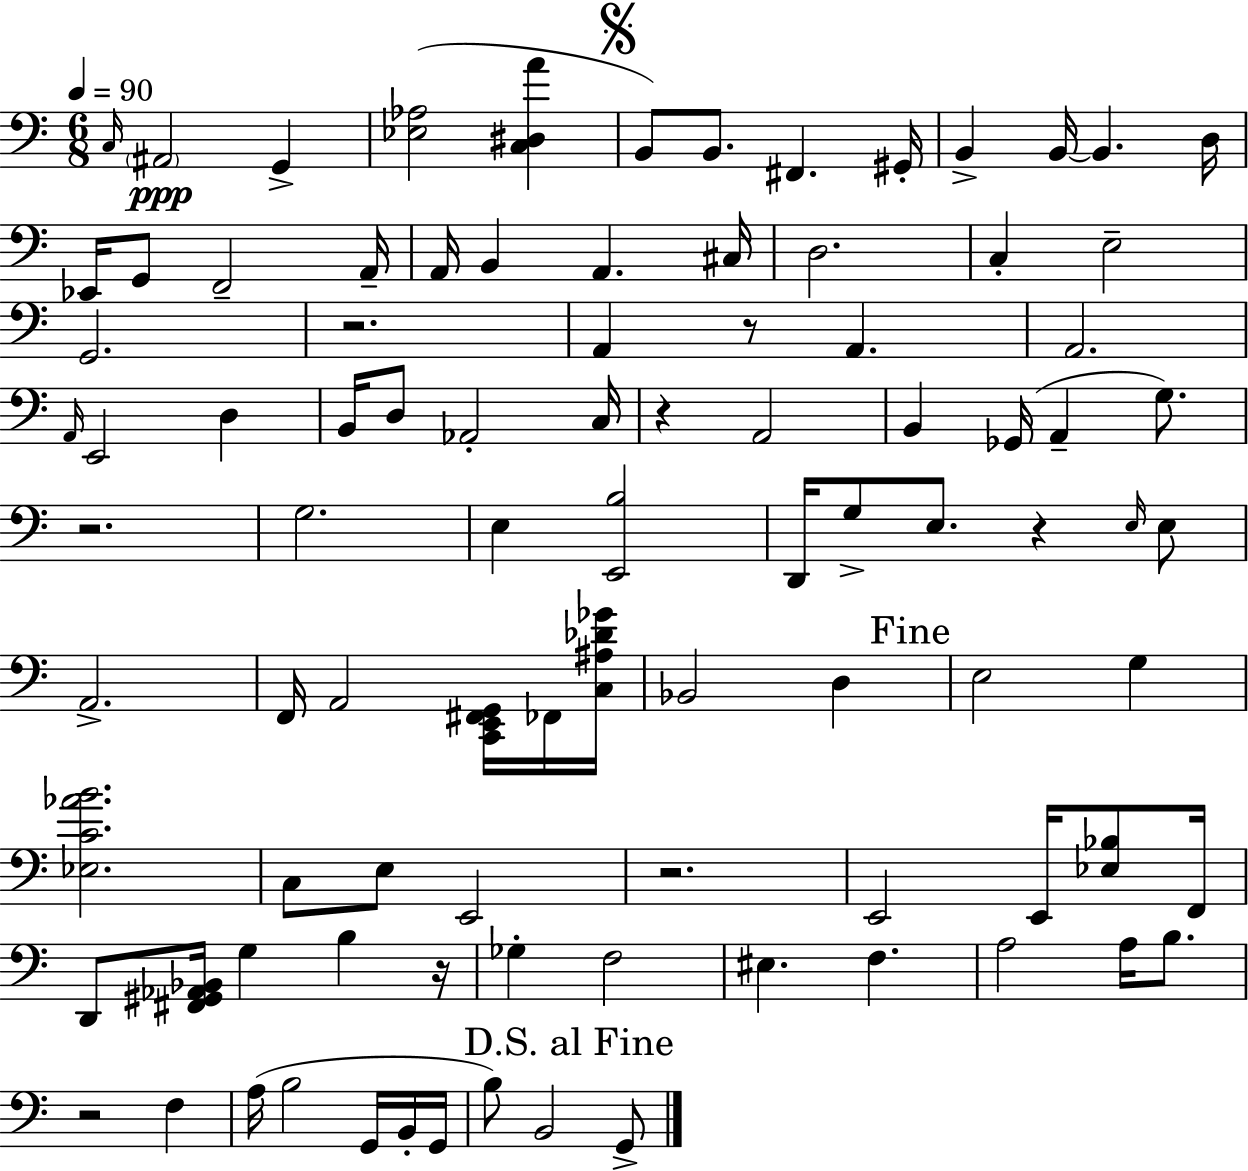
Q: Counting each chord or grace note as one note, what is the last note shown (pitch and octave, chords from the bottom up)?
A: G2